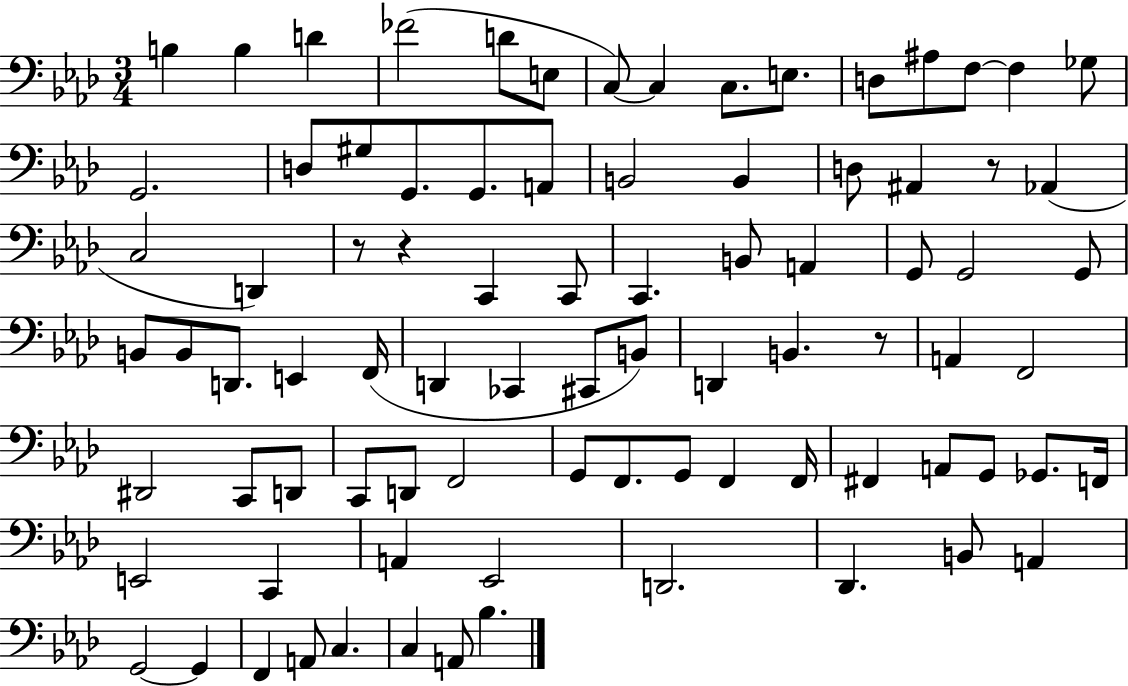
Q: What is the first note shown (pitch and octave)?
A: B3